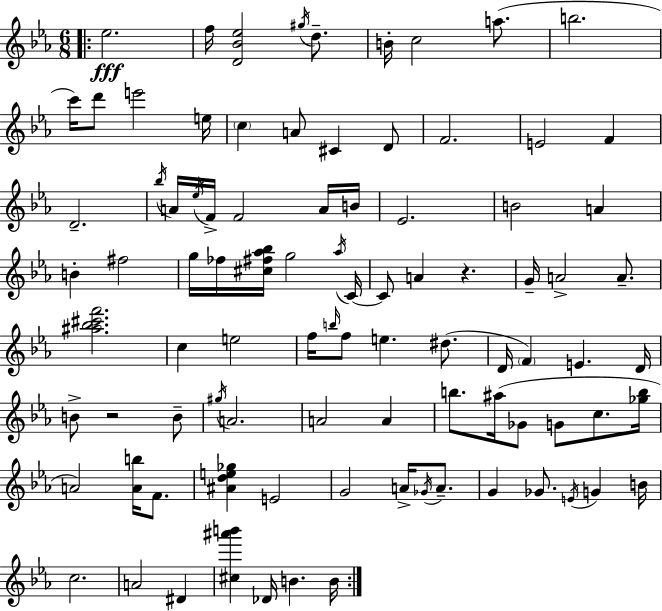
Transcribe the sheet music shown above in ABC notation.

X:1
T:
M:6/8
L:1/8
K:Eb
|: !fff!e6 | f/2 [DBe]4 {/^g/2} !tenuto!d3/2 | .=B/2 c4 (=a3/2 | =b6 |
c'/2) d' =e'4 =e/2 | c2 =A ^C2 D | F6 | =E4 F2 |
!tenuto!D6 | {/b/2} =A/2 {/e/2} !accent!F/2 F4 =A/2 =B/2 | E6 | =B4 =A2 |
.=B2 ^f4 | g/2 _f/2 [^c^fab]/2 g4 {/a/2} =C/2- | C =A2 z3 | !tenuto!G/2 !accent!=A4 !tenuto!=A3/2 |
[^ab^c'f']6 | c2 =e4 | f/2 {=b/2} f =e3 (^d3/2 | D/2 F2) =E3 D/2 |
!accent!=B z4 !tenuto!=B | {/^g/2} =A6 | =A4 =A2 | =b3/2 (^a/2 _G =G c3/2 [_g=b]/2 |
=A4) [=A=b]/2 F3/2 | [^Ad=e_g]2 =E4 | G4 !accent!=A/2 {/_G/2} !tenuto!=A3/2 | G2 _G3/2 {/=E/2} =G2 =B/2 |
c6 | =A4 ^D2 | [^c^a'=b']2 _D/2 =B3 =B/2 :|